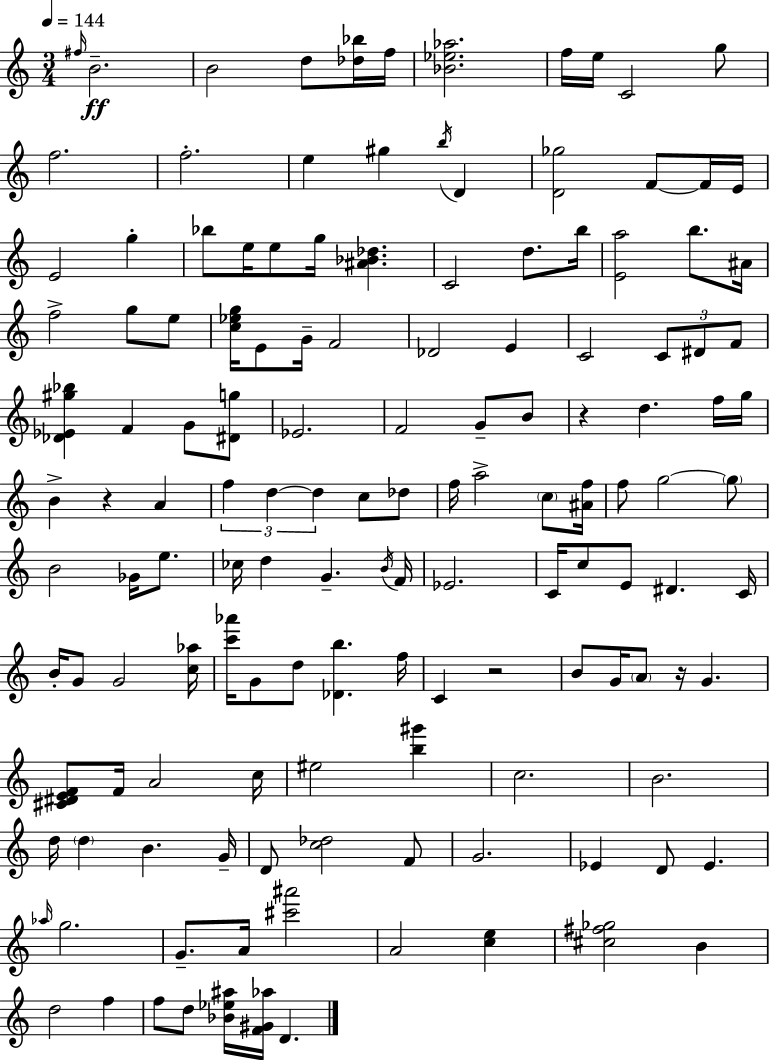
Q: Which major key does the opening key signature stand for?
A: C major